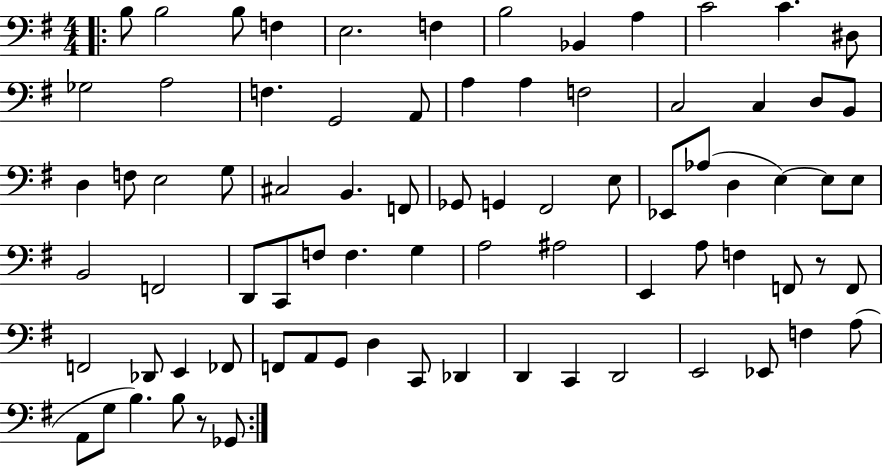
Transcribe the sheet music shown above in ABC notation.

X:1
T:
M:4/4
L:1/8
K:G clef=bass
|: B, B,4 B, =F,2 | E,6 =F,2 | B,4 _B,,2 A,2 | C4 C3 ^D, |
_G,4 A,4 | =F,3 G,,4 A,, | A,2 A,2 =F,4 | C,4 C,2 D, B,, |
D,2 =F, E,4 G, | ^C,4 B,,3 =F,, | _G,, =G,,2 F,,4 E, | _E,, (_A, D,2 =E,2-) =E, =E, |
B,,4 =F,,4 | D,, C,, =F, =F,3 G,2 | A,4 ^A,4 | E,,2 A, =F,2 =F,, z =F,, |
=F,,4 _D,, E,,2 _F,, | =F,, A,, G,, D,2 C,, _D,,2 | D,,2 C,,2 D,,4 | E,,4 _E,, =F,2 (A, |
A,, G, B,3) B, z _G,, :|